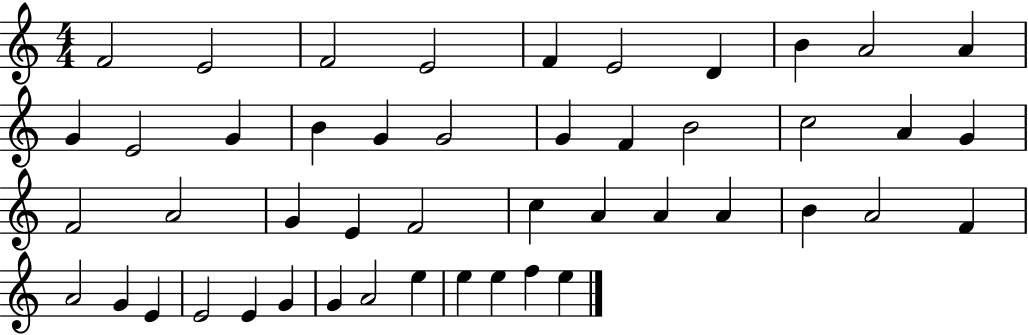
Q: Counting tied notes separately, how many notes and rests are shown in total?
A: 47